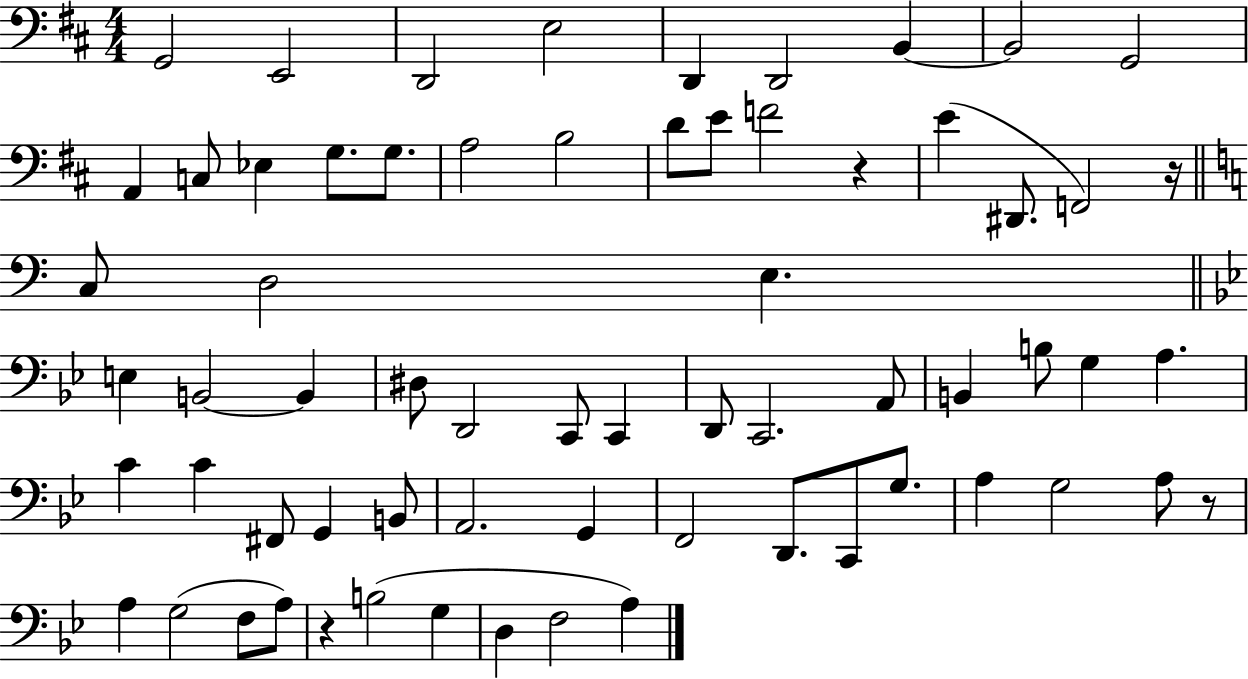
X:1
T:
M:4/4
L:1/8
K:D clef=bass
G,,4 E,,4 | D,,4 E,4 | D,,2 D,,4 B,,2- | B,,4 G,,4 |
A,,2 =C, _E,2 G,3/2 G,3/2 | A,4 B,4 | D E =F4 z2 | (E2 ^D,,3/2 =F,,4) z/2 ||
K:C clef=bass
C, D,4 E,3 ||
K:Bb clef=bass
=E,2 =B,,4- =B,,2 | ^D, =D,,4 C,, C,,2 | D,, C,,6 A,, | =B,,2 =B, G,2 A,3 |
C2 C2 ^F,, G,,2 =B,, | A,,6 G,,2 | F,,4 D,,3/2 C,, G,3/2 | A,2 G,4 A, z |
A,2 (G,4 F, A,) | z2 (=B,4 G,2 | D,2 F,4 A,2) |]